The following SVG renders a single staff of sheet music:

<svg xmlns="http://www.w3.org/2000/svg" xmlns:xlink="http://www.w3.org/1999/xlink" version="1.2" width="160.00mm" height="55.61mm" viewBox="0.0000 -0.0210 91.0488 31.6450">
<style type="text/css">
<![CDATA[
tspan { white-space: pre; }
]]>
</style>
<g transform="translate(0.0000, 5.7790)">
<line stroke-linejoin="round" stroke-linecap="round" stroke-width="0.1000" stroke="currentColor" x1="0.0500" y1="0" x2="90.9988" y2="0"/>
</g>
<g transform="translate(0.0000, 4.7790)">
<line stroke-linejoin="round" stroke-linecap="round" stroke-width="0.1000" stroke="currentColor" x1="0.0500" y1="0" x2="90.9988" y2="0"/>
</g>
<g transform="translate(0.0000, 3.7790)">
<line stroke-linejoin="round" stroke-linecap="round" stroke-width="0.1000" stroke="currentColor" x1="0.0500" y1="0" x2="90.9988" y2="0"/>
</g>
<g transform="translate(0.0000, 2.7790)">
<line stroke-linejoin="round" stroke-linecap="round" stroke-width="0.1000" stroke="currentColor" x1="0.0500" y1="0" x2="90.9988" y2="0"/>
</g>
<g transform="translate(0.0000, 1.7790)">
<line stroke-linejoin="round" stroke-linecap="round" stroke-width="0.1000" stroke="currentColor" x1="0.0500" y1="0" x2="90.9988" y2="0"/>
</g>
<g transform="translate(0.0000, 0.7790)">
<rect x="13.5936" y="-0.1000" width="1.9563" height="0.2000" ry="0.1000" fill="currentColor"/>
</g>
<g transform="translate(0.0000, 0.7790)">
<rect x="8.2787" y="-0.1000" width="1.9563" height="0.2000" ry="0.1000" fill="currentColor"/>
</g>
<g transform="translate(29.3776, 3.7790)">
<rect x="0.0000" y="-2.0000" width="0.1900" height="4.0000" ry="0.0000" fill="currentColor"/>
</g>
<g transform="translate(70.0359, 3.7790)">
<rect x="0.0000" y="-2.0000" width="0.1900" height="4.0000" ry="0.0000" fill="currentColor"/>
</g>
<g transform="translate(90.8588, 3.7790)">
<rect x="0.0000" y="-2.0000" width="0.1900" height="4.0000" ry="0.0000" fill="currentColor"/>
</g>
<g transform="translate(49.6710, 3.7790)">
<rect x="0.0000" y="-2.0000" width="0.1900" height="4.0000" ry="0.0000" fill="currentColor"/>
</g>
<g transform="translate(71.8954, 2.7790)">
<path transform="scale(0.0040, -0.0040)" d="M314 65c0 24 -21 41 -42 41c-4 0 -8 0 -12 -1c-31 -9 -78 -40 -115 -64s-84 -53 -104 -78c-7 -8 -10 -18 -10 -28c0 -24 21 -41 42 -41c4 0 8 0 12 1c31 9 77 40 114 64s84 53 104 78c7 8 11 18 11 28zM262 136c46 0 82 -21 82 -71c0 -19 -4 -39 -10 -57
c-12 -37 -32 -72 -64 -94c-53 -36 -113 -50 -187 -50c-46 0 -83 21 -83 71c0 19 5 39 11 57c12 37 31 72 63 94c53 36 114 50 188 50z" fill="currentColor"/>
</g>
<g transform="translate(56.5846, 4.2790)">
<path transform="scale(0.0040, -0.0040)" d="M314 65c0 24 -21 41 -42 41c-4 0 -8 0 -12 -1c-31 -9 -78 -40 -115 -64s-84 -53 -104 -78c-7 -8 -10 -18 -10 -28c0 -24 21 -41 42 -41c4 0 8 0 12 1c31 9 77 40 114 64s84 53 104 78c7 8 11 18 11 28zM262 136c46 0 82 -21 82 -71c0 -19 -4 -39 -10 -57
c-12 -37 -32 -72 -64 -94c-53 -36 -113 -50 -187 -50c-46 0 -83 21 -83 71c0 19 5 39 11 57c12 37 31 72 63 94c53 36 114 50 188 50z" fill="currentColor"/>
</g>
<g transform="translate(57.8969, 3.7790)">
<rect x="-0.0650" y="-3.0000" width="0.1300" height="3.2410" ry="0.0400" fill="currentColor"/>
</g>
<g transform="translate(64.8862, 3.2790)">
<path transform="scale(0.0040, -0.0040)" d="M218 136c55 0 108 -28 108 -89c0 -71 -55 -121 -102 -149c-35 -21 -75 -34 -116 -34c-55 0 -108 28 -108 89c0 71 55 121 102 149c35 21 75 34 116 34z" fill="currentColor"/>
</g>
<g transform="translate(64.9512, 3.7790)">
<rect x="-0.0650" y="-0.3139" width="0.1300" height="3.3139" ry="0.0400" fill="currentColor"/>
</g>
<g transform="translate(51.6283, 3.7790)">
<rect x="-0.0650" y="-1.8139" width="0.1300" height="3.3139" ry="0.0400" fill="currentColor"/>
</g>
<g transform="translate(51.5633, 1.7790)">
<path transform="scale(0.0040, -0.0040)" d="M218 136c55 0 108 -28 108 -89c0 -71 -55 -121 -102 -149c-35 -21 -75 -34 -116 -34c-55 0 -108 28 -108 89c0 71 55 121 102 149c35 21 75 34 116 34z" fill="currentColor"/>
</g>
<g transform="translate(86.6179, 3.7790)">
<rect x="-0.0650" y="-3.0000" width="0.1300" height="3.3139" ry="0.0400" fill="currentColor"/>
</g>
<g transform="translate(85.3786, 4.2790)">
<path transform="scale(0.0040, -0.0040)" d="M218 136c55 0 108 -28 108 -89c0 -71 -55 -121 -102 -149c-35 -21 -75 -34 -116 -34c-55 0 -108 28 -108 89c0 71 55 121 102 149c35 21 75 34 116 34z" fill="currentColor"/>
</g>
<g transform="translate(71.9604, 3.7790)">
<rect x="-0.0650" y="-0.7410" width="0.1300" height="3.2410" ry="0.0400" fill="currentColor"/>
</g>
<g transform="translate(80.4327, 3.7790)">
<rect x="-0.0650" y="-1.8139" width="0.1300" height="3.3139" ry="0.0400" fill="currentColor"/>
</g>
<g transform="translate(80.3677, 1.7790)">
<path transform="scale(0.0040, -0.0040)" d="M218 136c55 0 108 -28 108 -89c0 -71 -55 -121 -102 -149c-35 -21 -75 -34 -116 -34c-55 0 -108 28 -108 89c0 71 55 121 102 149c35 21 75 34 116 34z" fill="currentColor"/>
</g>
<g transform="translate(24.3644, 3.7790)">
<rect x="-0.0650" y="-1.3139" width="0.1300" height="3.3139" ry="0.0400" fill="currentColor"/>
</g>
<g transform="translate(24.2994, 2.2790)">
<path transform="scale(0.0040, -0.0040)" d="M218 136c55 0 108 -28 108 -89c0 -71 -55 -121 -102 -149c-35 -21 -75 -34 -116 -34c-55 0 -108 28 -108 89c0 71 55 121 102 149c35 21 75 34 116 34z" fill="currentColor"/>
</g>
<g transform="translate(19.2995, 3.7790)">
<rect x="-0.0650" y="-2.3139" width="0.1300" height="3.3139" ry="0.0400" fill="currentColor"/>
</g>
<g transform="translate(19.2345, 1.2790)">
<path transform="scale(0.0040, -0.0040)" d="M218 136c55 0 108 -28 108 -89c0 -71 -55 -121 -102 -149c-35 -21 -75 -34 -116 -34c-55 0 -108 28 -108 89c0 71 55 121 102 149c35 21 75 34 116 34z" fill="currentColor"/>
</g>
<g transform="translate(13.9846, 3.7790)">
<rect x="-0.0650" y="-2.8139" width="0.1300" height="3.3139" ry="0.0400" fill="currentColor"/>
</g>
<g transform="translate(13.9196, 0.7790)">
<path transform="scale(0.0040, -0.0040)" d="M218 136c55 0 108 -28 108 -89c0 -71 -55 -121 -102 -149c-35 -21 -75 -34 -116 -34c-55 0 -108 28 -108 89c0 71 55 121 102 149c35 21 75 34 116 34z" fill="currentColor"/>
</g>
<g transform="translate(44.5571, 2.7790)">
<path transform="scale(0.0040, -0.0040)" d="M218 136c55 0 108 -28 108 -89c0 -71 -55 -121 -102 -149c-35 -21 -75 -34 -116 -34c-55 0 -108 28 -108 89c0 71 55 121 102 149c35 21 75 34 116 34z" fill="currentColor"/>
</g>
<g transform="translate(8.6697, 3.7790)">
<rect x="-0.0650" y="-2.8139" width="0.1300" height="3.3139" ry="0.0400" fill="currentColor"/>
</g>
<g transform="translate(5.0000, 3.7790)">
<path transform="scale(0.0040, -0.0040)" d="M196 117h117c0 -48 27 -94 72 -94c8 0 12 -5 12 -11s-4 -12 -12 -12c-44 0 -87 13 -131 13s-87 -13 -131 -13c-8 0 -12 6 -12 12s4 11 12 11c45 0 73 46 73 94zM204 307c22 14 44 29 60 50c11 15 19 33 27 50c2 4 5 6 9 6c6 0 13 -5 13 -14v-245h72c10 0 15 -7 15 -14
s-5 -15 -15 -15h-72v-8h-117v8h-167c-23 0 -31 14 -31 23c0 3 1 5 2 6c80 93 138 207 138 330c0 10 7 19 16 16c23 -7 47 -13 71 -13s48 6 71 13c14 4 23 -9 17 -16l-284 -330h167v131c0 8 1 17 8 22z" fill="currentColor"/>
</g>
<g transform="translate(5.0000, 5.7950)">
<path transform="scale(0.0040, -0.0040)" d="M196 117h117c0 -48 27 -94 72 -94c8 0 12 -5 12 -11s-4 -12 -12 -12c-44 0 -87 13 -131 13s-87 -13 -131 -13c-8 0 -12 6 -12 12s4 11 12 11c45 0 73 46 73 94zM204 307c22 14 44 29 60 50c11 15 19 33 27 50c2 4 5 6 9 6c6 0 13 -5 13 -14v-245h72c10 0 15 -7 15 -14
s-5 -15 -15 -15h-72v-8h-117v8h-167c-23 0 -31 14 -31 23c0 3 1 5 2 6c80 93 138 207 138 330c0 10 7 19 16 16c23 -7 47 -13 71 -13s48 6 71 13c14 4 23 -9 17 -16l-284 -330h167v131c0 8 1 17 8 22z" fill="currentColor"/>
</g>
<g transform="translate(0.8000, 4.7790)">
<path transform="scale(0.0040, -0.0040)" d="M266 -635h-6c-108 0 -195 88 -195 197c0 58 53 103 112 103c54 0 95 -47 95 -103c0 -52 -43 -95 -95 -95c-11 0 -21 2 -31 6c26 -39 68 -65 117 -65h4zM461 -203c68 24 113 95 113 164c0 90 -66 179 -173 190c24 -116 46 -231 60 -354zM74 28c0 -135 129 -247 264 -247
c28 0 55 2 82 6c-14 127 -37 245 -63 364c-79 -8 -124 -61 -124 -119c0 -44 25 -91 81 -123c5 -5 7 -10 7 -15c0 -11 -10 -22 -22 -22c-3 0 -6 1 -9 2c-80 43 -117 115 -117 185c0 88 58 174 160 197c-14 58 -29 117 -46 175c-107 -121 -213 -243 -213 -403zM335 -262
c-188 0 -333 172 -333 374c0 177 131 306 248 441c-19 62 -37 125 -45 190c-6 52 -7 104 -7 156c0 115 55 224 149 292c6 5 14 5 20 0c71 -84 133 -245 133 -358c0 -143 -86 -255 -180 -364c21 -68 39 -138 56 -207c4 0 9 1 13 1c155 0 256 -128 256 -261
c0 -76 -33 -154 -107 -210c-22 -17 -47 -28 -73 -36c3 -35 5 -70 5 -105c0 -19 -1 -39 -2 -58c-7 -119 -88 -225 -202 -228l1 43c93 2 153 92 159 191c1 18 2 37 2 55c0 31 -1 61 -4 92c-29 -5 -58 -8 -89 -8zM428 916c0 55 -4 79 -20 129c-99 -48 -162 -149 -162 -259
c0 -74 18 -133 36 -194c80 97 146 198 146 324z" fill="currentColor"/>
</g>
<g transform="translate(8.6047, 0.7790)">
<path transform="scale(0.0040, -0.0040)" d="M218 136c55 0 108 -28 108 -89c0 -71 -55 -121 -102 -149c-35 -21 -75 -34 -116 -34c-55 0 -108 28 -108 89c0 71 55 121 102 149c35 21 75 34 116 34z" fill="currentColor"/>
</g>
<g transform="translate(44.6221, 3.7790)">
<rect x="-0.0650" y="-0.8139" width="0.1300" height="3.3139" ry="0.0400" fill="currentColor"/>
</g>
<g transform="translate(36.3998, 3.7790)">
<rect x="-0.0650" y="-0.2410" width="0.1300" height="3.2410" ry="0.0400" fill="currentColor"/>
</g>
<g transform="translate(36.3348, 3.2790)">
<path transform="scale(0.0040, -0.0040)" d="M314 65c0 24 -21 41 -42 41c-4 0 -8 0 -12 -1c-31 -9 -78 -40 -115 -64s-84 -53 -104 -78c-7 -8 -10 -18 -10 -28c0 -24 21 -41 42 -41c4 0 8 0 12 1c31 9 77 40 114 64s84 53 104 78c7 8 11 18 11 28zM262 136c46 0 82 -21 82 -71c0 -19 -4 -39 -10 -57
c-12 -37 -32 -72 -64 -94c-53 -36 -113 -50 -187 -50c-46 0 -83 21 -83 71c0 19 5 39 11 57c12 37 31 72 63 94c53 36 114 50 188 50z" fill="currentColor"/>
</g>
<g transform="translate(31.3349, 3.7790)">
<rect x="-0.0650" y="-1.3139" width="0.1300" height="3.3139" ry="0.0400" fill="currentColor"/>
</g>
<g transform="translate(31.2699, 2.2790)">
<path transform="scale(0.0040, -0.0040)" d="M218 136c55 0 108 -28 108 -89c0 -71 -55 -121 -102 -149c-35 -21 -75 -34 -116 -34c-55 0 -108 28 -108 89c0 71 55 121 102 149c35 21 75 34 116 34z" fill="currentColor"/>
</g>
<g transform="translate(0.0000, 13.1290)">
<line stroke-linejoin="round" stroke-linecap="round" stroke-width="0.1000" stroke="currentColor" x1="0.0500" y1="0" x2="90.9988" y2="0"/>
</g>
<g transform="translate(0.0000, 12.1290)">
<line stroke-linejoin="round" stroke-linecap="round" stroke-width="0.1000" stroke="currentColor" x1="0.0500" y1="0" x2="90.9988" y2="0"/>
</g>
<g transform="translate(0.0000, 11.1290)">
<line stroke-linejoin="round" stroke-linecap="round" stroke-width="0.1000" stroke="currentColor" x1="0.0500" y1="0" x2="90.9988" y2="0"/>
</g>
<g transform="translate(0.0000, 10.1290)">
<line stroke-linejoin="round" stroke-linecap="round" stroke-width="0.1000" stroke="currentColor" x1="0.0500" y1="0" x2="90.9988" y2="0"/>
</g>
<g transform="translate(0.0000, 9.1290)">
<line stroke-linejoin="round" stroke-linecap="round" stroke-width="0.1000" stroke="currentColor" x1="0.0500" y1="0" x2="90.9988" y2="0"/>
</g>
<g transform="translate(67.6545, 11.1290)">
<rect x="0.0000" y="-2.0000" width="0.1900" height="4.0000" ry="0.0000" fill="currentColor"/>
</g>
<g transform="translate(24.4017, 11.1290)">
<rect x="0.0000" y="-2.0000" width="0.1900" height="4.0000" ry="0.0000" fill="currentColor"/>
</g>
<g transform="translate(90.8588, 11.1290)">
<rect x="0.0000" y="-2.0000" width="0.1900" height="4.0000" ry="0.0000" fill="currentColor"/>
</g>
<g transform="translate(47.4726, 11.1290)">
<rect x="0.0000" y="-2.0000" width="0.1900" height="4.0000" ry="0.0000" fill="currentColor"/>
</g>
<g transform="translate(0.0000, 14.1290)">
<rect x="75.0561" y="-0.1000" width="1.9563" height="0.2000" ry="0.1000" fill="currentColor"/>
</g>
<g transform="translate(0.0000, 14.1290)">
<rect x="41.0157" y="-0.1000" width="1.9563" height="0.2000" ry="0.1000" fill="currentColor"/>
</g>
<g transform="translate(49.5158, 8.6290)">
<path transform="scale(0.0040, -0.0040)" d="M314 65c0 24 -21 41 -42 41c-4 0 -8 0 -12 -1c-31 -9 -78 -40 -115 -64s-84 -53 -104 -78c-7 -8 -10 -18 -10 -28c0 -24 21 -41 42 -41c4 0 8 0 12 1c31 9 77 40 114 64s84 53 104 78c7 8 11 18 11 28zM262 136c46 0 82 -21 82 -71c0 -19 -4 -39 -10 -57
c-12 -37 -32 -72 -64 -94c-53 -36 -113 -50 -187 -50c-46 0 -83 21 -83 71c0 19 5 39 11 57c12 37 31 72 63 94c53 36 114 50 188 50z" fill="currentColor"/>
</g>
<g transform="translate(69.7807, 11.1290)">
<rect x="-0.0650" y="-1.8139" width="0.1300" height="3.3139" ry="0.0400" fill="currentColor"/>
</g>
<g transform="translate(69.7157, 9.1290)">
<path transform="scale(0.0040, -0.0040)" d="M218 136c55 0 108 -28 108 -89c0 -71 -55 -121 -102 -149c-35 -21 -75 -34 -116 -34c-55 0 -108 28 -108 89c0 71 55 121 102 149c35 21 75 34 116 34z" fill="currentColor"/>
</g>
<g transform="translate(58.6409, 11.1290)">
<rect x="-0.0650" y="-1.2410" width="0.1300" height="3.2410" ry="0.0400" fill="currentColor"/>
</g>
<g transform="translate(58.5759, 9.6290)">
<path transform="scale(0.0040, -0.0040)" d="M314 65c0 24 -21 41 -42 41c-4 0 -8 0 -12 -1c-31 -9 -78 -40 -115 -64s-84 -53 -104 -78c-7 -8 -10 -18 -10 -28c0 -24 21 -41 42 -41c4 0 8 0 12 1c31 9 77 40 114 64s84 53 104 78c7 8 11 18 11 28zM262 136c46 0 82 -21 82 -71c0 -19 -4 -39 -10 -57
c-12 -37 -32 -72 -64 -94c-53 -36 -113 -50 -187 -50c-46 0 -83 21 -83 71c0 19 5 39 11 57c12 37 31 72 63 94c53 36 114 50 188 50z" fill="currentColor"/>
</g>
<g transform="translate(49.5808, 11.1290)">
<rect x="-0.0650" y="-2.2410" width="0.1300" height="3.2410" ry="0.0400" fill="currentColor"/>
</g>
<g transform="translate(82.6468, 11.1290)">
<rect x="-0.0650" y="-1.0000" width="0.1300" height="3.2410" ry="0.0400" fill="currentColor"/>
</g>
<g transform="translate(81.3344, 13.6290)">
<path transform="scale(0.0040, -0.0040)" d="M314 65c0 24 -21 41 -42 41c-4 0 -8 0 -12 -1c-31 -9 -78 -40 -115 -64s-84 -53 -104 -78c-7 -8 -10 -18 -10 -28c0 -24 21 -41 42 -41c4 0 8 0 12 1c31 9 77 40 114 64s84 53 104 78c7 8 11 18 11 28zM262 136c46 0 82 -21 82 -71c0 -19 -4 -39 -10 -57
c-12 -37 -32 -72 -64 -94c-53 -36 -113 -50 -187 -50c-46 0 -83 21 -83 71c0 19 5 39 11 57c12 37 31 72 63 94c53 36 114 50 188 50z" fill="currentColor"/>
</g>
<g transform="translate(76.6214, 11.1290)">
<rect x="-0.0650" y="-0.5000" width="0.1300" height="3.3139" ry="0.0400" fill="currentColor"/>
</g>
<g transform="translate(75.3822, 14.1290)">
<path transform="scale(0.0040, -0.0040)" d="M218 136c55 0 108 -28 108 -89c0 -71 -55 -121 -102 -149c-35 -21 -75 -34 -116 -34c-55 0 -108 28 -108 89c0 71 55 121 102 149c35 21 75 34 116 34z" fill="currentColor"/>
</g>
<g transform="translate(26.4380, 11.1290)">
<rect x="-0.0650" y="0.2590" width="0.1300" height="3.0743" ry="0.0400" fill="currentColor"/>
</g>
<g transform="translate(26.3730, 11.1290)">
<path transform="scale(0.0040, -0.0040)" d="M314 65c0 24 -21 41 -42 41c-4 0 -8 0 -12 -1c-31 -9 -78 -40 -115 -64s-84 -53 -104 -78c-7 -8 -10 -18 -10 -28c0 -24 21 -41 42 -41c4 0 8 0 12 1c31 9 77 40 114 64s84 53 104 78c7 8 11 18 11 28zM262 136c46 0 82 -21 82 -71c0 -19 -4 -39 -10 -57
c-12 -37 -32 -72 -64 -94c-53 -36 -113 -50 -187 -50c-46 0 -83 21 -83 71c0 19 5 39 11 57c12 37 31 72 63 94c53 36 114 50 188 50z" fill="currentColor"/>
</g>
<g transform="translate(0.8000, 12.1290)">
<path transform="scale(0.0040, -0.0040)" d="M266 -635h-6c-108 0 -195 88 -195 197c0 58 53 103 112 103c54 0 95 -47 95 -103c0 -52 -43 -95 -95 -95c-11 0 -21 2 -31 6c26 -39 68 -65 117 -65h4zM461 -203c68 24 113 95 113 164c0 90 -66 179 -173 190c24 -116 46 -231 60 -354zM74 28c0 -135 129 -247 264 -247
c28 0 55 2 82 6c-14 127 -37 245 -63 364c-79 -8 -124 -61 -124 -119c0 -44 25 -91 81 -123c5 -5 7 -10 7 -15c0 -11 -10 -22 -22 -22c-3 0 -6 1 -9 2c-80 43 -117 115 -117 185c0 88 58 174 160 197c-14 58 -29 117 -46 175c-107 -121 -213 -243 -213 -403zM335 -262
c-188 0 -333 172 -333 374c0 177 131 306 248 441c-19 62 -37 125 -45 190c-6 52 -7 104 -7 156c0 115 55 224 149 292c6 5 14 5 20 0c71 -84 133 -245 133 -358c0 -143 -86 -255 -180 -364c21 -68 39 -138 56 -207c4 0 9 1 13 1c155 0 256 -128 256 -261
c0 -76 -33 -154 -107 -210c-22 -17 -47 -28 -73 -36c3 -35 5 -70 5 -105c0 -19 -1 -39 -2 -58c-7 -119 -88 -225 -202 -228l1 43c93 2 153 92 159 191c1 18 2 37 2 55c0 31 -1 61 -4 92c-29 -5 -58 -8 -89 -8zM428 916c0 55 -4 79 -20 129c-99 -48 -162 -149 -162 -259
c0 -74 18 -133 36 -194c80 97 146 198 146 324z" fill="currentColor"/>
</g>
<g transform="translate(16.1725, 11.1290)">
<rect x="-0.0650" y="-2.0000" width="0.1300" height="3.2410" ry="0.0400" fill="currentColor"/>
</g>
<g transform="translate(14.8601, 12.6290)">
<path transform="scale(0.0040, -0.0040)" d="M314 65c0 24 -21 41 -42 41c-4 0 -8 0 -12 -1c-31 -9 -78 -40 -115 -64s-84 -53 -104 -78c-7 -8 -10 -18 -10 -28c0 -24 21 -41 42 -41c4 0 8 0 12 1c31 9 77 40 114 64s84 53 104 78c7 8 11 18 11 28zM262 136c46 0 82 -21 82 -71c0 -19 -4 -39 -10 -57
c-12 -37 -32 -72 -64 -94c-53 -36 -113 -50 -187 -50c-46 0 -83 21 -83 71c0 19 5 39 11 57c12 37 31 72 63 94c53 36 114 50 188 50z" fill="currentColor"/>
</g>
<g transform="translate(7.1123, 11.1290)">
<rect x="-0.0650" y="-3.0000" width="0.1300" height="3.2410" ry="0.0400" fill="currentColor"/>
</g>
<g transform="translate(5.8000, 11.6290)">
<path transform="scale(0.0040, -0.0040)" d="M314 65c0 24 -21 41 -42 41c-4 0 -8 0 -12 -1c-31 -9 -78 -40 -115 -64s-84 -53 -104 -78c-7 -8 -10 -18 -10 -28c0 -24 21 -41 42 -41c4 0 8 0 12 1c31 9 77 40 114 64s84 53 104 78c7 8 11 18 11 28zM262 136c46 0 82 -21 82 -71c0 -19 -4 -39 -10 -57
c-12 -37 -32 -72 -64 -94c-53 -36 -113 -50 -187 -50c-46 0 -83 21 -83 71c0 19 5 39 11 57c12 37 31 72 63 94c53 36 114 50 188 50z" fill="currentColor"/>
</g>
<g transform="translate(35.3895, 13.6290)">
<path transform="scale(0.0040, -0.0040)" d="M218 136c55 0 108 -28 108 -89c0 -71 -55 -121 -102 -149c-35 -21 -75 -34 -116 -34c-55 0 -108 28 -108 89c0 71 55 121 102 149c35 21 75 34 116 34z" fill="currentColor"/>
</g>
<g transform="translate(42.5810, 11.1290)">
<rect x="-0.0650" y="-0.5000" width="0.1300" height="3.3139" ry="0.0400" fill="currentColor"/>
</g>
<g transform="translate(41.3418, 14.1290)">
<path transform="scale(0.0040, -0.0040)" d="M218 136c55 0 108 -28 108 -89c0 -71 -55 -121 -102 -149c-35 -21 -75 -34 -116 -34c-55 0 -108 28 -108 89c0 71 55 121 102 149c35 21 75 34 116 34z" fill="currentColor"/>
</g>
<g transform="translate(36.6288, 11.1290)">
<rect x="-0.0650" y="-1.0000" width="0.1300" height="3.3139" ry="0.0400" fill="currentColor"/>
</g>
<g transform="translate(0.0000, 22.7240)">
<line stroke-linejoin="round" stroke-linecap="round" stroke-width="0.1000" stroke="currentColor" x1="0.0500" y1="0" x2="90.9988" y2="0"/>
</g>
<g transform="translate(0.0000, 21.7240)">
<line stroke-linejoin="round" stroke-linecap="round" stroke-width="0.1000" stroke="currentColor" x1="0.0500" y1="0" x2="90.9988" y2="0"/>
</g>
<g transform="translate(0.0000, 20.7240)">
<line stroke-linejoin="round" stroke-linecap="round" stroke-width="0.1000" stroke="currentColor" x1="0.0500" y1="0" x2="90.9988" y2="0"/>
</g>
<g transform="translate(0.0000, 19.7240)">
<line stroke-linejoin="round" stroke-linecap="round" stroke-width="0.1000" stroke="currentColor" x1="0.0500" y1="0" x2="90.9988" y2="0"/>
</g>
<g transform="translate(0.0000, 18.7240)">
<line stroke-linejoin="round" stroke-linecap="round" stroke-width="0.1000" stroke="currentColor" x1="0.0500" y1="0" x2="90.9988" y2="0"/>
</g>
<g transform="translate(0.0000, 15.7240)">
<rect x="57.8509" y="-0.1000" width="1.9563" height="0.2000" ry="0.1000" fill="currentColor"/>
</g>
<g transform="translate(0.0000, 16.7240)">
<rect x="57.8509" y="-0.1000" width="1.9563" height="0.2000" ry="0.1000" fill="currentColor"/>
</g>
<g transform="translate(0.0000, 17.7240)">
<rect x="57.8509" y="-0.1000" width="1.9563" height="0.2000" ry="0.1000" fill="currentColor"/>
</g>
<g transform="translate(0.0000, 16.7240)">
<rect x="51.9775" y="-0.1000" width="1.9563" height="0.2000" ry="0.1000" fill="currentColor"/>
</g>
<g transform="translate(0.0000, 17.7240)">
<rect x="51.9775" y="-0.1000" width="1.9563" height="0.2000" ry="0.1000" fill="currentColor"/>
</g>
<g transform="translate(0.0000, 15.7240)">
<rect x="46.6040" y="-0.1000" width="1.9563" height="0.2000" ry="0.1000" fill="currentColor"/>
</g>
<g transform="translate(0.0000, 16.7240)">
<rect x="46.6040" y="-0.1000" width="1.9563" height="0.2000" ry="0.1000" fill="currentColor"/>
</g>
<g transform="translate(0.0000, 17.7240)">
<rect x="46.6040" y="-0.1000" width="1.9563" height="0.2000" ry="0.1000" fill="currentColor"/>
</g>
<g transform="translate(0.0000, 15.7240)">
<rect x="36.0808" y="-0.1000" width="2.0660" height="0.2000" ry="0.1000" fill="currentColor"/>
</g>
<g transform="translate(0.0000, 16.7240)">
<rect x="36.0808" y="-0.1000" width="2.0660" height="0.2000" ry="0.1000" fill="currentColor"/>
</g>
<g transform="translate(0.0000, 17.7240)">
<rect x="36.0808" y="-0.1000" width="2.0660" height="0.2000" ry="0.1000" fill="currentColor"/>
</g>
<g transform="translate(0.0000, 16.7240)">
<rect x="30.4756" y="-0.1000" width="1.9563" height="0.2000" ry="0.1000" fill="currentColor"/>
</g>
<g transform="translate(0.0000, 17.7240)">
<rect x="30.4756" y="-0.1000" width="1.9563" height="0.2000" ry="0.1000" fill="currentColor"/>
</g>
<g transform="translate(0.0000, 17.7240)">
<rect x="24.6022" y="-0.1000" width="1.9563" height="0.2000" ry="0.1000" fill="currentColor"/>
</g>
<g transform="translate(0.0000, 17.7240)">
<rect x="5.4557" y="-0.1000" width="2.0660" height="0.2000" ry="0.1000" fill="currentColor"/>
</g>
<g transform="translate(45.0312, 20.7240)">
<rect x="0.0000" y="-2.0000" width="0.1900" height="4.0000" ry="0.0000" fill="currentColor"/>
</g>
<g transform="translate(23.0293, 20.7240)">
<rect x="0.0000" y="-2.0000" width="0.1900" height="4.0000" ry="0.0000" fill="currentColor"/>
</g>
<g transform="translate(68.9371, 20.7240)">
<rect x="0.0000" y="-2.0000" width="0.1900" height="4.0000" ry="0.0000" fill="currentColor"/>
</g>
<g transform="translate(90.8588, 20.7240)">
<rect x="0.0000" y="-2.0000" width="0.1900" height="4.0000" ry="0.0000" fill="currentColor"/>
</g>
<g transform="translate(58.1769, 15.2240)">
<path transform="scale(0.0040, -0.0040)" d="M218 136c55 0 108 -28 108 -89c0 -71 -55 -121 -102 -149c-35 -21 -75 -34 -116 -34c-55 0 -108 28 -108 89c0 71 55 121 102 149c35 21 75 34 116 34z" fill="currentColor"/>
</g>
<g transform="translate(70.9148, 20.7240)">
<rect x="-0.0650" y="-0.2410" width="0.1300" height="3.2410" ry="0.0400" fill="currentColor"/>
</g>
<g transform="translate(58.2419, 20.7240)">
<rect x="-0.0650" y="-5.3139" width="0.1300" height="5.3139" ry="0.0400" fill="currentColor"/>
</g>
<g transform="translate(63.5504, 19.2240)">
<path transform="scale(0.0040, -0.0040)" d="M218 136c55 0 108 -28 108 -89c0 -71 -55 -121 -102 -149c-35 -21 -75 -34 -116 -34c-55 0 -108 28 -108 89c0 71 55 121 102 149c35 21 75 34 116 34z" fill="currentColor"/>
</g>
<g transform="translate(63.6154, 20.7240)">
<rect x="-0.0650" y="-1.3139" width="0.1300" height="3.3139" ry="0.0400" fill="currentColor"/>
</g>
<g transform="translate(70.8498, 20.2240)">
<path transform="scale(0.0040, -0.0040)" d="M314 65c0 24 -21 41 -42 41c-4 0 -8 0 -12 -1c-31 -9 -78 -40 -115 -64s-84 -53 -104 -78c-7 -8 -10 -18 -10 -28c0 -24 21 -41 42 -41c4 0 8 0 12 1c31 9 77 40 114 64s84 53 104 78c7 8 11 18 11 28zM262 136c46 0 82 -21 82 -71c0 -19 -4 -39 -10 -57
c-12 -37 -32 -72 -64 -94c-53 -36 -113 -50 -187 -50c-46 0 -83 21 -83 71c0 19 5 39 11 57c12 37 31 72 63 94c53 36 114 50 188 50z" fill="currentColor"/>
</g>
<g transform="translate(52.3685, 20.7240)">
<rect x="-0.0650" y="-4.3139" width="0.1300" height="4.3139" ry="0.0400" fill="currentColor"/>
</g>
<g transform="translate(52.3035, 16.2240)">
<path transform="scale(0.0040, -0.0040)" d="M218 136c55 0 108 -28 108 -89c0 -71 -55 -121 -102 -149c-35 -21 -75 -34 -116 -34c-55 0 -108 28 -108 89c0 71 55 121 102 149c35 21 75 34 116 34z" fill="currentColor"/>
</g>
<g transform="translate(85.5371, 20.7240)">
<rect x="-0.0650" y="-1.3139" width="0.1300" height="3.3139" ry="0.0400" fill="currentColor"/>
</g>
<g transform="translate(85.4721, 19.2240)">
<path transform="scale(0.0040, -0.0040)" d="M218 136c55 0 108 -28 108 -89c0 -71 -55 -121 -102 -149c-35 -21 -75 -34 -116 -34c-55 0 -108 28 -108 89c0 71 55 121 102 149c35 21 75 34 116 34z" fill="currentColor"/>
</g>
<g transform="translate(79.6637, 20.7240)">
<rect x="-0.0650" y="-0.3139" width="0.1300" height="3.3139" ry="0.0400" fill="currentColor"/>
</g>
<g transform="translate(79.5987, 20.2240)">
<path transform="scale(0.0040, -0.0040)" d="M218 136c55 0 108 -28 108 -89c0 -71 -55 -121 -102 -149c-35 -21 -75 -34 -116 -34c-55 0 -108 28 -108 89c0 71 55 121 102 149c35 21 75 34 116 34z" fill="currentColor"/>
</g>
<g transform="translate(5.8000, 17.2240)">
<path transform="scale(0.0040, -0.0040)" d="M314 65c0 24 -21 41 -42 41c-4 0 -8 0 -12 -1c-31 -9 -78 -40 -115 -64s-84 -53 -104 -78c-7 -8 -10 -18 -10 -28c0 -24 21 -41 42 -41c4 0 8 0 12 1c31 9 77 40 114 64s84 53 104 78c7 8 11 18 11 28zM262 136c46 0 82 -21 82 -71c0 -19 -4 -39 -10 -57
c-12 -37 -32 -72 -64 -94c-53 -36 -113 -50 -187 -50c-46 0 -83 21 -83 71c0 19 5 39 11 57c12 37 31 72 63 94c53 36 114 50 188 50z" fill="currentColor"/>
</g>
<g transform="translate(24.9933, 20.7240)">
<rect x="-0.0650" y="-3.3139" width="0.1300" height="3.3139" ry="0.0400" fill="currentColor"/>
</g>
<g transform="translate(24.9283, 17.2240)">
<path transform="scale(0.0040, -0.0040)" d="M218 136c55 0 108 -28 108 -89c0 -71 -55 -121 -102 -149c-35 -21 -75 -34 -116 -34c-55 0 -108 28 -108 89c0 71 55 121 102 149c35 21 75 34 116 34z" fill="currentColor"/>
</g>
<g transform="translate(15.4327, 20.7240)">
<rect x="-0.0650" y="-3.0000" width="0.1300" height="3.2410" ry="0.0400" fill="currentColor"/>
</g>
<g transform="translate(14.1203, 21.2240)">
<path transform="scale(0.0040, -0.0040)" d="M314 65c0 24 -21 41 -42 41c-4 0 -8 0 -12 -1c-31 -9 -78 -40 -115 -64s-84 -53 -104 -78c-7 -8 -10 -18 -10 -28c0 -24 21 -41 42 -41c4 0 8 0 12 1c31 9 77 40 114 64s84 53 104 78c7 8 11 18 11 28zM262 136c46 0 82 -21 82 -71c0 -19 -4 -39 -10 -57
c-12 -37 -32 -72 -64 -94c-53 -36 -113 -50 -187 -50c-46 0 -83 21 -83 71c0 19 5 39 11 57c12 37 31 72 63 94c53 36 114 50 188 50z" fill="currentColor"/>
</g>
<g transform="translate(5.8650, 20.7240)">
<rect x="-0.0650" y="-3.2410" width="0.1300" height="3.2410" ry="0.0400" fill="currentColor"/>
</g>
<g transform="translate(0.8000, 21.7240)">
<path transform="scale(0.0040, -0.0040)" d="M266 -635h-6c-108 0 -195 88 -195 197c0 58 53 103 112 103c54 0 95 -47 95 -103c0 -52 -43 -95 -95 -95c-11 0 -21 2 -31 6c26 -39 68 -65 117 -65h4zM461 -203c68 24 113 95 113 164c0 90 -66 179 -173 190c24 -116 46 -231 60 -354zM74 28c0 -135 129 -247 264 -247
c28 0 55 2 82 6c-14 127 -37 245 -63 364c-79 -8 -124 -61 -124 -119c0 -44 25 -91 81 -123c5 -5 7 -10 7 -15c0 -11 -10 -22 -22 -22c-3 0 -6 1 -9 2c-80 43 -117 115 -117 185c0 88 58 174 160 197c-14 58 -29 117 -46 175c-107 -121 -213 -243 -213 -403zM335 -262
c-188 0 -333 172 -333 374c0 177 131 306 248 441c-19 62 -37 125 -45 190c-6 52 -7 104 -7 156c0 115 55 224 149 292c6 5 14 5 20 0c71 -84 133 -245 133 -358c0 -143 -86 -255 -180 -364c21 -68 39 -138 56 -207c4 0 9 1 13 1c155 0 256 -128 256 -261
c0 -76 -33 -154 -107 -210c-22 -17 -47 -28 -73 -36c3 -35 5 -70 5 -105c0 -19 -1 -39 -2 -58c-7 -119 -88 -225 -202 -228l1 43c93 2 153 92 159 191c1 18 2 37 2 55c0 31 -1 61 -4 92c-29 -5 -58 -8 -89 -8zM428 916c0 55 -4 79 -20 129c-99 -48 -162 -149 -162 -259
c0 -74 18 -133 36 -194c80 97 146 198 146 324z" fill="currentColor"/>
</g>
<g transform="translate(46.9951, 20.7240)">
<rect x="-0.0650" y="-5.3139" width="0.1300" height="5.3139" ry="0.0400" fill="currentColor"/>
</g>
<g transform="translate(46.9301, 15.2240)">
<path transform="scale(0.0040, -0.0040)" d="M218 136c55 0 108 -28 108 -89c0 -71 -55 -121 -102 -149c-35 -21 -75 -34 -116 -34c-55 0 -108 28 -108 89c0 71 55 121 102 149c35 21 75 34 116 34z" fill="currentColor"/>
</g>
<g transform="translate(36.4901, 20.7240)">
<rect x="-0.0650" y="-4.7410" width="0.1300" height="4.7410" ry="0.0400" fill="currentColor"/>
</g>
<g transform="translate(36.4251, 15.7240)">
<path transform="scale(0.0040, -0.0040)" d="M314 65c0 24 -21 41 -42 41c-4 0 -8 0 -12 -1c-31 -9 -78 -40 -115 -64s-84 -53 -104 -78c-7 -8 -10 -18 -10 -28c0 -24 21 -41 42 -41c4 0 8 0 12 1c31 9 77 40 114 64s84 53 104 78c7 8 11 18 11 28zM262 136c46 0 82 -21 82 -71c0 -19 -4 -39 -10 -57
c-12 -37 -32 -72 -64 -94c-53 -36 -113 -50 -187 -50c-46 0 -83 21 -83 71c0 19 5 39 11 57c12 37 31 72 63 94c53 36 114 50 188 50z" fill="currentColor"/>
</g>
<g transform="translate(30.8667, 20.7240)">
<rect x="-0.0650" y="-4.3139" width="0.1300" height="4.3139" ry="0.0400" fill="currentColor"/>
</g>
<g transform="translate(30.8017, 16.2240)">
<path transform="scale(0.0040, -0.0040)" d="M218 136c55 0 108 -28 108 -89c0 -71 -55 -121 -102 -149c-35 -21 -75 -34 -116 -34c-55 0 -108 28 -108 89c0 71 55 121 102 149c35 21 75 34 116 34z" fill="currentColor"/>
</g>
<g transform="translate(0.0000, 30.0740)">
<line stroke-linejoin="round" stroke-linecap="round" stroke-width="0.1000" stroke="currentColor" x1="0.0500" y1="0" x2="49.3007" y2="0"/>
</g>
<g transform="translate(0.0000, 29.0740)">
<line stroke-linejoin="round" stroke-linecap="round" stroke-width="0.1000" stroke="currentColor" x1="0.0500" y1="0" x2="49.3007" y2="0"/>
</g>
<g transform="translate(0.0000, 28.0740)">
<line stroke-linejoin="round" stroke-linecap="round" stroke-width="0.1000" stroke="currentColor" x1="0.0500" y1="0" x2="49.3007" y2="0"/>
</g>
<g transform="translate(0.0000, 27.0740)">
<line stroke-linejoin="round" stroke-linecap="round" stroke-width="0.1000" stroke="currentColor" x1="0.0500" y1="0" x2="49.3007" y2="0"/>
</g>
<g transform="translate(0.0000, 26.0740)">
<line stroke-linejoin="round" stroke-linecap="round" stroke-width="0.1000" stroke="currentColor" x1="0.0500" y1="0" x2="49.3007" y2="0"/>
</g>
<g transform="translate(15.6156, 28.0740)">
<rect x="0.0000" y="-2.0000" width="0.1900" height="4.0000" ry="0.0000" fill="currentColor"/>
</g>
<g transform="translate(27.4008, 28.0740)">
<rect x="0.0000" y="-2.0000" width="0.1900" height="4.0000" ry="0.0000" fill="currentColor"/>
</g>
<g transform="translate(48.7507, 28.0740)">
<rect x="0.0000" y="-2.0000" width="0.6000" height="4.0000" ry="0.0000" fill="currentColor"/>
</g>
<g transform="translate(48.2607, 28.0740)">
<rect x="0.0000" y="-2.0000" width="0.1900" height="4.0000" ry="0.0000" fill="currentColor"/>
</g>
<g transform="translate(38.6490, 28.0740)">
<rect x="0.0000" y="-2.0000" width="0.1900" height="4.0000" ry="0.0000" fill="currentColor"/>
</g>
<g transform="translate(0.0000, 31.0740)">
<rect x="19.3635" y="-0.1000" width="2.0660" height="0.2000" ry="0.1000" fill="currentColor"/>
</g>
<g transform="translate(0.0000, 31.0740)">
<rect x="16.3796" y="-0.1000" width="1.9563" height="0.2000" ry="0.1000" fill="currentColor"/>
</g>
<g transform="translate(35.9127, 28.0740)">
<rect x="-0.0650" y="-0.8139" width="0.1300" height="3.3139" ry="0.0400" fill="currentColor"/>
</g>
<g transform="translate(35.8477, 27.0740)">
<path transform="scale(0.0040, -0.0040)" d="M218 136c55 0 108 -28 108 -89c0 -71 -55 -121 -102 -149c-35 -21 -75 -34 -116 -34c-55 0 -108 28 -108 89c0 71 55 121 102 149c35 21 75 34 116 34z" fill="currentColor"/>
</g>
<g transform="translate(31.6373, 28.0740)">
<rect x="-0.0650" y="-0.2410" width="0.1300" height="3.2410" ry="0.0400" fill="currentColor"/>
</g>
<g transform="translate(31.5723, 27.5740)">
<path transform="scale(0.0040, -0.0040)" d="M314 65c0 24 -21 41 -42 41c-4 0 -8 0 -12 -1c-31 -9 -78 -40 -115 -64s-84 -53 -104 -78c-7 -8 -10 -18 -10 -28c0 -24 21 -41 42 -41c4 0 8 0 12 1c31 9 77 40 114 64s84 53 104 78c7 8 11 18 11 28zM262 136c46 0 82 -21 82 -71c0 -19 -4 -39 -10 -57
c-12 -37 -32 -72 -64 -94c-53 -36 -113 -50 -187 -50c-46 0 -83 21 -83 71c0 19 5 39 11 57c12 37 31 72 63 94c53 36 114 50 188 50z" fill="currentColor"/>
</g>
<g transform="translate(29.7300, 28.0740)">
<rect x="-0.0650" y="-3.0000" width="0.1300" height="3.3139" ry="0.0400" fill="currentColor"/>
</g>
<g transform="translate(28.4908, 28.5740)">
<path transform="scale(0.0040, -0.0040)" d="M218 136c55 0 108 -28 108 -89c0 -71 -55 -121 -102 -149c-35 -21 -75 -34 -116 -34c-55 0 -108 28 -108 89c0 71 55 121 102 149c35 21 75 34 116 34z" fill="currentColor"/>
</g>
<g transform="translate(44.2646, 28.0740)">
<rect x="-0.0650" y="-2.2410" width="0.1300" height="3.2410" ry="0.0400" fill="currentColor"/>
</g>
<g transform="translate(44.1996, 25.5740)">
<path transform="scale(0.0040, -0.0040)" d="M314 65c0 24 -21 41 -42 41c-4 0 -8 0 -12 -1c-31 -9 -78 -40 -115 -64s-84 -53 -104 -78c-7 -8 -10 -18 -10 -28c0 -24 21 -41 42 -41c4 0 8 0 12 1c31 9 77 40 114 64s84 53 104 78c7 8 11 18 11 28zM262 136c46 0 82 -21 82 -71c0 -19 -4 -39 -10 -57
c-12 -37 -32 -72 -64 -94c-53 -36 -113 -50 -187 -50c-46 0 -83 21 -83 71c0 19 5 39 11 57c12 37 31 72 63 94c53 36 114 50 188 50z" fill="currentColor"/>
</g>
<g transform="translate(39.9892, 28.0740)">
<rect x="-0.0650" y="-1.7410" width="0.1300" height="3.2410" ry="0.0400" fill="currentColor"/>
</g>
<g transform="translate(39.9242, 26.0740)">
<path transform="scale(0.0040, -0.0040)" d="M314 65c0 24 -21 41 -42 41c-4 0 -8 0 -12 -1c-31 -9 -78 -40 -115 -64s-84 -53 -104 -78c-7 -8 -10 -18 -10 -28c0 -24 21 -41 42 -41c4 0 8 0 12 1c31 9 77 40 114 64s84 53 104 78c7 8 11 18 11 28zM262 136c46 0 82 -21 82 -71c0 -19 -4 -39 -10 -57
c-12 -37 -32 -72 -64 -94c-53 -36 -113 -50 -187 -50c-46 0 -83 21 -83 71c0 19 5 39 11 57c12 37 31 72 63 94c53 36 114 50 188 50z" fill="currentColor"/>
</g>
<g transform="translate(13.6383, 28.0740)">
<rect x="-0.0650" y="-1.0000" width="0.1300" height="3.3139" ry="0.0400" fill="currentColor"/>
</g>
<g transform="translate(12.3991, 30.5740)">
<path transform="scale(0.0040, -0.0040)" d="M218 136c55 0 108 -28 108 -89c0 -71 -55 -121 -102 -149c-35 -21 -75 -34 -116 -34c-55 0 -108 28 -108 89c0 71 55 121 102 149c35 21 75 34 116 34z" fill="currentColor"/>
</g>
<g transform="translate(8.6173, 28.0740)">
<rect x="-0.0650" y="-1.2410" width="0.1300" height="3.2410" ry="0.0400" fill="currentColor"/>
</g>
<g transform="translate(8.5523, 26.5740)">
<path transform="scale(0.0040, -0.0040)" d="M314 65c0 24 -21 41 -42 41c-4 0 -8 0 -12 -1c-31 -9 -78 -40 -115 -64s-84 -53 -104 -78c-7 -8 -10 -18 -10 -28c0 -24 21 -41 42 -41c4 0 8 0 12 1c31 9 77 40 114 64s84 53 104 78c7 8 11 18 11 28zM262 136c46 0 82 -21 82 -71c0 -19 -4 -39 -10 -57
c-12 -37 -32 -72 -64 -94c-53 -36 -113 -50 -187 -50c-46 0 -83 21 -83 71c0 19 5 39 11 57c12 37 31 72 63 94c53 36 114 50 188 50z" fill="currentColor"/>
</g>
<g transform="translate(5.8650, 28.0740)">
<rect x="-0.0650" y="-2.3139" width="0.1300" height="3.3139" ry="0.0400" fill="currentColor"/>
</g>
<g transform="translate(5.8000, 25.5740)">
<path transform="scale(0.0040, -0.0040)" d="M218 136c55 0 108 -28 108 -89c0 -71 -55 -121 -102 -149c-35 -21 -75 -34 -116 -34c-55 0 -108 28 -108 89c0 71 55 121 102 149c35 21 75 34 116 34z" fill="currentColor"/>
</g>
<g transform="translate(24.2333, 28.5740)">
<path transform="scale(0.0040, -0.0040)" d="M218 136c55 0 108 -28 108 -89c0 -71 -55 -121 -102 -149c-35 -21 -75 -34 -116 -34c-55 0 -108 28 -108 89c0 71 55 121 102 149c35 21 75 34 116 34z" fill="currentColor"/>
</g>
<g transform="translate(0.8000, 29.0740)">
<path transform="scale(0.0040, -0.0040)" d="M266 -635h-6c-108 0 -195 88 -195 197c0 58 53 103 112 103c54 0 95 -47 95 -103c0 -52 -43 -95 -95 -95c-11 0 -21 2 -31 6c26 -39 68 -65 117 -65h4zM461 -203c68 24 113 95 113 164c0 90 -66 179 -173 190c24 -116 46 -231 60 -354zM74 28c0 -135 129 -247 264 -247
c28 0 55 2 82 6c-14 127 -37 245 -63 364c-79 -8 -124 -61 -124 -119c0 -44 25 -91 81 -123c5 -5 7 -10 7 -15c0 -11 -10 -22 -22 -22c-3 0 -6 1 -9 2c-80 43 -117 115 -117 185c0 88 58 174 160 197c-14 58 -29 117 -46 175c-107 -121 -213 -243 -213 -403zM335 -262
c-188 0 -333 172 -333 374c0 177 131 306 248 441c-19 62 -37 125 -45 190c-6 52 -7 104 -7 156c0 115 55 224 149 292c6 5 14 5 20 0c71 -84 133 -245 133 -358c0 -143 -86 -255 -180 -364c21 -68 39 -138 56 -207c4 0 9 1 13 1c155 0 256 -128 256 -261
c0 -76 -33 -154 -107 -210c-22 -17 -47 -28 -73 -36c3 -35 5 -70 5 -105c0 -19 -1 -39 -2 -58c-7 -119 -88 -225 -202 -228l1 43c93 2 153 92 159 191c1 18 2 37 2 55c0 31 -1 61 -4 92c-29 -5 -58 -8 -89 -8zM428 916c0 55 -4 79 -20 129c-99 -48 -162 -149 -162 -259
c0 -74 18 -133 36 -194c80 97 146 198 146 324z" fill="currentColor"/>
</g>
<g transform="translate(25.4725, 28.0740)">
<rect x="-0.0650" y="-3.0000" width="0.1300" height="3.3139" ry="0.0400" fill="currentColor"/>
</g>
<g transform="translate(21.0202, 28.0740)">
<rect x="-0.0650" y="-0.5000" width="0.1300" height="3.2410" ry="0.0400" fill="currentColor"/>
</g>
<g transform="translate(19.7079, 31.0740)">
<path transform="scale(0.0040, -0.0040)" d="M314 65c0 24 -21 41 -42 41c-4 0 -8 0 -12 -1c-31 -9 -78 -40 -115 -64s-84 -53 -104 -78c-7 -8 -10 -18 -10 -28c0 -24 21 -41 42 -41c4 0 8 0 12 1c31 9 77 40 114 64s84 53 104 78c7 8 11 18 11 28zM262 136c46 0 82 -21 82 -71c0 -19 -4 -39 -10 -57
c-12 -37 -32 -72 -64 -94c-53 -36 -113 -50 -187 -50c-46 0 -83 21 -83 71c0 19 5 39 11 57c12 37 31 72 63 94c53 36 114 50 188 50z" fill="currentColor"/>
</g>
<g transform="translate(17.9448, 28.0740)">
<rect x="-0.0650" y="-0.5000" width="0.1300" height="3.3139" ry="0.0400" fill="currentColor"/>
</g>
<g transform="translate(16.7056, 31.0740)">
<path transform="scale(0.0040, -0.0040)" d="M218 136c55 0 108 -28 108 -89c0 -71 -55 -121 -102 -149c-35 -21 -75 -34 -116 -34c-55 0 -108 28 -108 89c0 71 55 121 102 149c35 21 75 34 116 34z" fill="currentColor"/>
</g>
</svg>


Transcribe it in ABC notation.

X:1
T:
M:4/4
L:1/8
K:C
a2 a2 g2 e2 | e2 c4 d2 | f2 A4 c2 | d4 f2 A2 |
A4 F4 | B4 D2 C2 | g4 e4 | f2 C2 D4 |
b4 A4 | b2 d'2 e'4 | f'2 d'2 f'2 e2 | c4 c2 e2 |
g2 e4 D2 | C2 C4 A2 | A2 c4 d2 | f4 g4 |]